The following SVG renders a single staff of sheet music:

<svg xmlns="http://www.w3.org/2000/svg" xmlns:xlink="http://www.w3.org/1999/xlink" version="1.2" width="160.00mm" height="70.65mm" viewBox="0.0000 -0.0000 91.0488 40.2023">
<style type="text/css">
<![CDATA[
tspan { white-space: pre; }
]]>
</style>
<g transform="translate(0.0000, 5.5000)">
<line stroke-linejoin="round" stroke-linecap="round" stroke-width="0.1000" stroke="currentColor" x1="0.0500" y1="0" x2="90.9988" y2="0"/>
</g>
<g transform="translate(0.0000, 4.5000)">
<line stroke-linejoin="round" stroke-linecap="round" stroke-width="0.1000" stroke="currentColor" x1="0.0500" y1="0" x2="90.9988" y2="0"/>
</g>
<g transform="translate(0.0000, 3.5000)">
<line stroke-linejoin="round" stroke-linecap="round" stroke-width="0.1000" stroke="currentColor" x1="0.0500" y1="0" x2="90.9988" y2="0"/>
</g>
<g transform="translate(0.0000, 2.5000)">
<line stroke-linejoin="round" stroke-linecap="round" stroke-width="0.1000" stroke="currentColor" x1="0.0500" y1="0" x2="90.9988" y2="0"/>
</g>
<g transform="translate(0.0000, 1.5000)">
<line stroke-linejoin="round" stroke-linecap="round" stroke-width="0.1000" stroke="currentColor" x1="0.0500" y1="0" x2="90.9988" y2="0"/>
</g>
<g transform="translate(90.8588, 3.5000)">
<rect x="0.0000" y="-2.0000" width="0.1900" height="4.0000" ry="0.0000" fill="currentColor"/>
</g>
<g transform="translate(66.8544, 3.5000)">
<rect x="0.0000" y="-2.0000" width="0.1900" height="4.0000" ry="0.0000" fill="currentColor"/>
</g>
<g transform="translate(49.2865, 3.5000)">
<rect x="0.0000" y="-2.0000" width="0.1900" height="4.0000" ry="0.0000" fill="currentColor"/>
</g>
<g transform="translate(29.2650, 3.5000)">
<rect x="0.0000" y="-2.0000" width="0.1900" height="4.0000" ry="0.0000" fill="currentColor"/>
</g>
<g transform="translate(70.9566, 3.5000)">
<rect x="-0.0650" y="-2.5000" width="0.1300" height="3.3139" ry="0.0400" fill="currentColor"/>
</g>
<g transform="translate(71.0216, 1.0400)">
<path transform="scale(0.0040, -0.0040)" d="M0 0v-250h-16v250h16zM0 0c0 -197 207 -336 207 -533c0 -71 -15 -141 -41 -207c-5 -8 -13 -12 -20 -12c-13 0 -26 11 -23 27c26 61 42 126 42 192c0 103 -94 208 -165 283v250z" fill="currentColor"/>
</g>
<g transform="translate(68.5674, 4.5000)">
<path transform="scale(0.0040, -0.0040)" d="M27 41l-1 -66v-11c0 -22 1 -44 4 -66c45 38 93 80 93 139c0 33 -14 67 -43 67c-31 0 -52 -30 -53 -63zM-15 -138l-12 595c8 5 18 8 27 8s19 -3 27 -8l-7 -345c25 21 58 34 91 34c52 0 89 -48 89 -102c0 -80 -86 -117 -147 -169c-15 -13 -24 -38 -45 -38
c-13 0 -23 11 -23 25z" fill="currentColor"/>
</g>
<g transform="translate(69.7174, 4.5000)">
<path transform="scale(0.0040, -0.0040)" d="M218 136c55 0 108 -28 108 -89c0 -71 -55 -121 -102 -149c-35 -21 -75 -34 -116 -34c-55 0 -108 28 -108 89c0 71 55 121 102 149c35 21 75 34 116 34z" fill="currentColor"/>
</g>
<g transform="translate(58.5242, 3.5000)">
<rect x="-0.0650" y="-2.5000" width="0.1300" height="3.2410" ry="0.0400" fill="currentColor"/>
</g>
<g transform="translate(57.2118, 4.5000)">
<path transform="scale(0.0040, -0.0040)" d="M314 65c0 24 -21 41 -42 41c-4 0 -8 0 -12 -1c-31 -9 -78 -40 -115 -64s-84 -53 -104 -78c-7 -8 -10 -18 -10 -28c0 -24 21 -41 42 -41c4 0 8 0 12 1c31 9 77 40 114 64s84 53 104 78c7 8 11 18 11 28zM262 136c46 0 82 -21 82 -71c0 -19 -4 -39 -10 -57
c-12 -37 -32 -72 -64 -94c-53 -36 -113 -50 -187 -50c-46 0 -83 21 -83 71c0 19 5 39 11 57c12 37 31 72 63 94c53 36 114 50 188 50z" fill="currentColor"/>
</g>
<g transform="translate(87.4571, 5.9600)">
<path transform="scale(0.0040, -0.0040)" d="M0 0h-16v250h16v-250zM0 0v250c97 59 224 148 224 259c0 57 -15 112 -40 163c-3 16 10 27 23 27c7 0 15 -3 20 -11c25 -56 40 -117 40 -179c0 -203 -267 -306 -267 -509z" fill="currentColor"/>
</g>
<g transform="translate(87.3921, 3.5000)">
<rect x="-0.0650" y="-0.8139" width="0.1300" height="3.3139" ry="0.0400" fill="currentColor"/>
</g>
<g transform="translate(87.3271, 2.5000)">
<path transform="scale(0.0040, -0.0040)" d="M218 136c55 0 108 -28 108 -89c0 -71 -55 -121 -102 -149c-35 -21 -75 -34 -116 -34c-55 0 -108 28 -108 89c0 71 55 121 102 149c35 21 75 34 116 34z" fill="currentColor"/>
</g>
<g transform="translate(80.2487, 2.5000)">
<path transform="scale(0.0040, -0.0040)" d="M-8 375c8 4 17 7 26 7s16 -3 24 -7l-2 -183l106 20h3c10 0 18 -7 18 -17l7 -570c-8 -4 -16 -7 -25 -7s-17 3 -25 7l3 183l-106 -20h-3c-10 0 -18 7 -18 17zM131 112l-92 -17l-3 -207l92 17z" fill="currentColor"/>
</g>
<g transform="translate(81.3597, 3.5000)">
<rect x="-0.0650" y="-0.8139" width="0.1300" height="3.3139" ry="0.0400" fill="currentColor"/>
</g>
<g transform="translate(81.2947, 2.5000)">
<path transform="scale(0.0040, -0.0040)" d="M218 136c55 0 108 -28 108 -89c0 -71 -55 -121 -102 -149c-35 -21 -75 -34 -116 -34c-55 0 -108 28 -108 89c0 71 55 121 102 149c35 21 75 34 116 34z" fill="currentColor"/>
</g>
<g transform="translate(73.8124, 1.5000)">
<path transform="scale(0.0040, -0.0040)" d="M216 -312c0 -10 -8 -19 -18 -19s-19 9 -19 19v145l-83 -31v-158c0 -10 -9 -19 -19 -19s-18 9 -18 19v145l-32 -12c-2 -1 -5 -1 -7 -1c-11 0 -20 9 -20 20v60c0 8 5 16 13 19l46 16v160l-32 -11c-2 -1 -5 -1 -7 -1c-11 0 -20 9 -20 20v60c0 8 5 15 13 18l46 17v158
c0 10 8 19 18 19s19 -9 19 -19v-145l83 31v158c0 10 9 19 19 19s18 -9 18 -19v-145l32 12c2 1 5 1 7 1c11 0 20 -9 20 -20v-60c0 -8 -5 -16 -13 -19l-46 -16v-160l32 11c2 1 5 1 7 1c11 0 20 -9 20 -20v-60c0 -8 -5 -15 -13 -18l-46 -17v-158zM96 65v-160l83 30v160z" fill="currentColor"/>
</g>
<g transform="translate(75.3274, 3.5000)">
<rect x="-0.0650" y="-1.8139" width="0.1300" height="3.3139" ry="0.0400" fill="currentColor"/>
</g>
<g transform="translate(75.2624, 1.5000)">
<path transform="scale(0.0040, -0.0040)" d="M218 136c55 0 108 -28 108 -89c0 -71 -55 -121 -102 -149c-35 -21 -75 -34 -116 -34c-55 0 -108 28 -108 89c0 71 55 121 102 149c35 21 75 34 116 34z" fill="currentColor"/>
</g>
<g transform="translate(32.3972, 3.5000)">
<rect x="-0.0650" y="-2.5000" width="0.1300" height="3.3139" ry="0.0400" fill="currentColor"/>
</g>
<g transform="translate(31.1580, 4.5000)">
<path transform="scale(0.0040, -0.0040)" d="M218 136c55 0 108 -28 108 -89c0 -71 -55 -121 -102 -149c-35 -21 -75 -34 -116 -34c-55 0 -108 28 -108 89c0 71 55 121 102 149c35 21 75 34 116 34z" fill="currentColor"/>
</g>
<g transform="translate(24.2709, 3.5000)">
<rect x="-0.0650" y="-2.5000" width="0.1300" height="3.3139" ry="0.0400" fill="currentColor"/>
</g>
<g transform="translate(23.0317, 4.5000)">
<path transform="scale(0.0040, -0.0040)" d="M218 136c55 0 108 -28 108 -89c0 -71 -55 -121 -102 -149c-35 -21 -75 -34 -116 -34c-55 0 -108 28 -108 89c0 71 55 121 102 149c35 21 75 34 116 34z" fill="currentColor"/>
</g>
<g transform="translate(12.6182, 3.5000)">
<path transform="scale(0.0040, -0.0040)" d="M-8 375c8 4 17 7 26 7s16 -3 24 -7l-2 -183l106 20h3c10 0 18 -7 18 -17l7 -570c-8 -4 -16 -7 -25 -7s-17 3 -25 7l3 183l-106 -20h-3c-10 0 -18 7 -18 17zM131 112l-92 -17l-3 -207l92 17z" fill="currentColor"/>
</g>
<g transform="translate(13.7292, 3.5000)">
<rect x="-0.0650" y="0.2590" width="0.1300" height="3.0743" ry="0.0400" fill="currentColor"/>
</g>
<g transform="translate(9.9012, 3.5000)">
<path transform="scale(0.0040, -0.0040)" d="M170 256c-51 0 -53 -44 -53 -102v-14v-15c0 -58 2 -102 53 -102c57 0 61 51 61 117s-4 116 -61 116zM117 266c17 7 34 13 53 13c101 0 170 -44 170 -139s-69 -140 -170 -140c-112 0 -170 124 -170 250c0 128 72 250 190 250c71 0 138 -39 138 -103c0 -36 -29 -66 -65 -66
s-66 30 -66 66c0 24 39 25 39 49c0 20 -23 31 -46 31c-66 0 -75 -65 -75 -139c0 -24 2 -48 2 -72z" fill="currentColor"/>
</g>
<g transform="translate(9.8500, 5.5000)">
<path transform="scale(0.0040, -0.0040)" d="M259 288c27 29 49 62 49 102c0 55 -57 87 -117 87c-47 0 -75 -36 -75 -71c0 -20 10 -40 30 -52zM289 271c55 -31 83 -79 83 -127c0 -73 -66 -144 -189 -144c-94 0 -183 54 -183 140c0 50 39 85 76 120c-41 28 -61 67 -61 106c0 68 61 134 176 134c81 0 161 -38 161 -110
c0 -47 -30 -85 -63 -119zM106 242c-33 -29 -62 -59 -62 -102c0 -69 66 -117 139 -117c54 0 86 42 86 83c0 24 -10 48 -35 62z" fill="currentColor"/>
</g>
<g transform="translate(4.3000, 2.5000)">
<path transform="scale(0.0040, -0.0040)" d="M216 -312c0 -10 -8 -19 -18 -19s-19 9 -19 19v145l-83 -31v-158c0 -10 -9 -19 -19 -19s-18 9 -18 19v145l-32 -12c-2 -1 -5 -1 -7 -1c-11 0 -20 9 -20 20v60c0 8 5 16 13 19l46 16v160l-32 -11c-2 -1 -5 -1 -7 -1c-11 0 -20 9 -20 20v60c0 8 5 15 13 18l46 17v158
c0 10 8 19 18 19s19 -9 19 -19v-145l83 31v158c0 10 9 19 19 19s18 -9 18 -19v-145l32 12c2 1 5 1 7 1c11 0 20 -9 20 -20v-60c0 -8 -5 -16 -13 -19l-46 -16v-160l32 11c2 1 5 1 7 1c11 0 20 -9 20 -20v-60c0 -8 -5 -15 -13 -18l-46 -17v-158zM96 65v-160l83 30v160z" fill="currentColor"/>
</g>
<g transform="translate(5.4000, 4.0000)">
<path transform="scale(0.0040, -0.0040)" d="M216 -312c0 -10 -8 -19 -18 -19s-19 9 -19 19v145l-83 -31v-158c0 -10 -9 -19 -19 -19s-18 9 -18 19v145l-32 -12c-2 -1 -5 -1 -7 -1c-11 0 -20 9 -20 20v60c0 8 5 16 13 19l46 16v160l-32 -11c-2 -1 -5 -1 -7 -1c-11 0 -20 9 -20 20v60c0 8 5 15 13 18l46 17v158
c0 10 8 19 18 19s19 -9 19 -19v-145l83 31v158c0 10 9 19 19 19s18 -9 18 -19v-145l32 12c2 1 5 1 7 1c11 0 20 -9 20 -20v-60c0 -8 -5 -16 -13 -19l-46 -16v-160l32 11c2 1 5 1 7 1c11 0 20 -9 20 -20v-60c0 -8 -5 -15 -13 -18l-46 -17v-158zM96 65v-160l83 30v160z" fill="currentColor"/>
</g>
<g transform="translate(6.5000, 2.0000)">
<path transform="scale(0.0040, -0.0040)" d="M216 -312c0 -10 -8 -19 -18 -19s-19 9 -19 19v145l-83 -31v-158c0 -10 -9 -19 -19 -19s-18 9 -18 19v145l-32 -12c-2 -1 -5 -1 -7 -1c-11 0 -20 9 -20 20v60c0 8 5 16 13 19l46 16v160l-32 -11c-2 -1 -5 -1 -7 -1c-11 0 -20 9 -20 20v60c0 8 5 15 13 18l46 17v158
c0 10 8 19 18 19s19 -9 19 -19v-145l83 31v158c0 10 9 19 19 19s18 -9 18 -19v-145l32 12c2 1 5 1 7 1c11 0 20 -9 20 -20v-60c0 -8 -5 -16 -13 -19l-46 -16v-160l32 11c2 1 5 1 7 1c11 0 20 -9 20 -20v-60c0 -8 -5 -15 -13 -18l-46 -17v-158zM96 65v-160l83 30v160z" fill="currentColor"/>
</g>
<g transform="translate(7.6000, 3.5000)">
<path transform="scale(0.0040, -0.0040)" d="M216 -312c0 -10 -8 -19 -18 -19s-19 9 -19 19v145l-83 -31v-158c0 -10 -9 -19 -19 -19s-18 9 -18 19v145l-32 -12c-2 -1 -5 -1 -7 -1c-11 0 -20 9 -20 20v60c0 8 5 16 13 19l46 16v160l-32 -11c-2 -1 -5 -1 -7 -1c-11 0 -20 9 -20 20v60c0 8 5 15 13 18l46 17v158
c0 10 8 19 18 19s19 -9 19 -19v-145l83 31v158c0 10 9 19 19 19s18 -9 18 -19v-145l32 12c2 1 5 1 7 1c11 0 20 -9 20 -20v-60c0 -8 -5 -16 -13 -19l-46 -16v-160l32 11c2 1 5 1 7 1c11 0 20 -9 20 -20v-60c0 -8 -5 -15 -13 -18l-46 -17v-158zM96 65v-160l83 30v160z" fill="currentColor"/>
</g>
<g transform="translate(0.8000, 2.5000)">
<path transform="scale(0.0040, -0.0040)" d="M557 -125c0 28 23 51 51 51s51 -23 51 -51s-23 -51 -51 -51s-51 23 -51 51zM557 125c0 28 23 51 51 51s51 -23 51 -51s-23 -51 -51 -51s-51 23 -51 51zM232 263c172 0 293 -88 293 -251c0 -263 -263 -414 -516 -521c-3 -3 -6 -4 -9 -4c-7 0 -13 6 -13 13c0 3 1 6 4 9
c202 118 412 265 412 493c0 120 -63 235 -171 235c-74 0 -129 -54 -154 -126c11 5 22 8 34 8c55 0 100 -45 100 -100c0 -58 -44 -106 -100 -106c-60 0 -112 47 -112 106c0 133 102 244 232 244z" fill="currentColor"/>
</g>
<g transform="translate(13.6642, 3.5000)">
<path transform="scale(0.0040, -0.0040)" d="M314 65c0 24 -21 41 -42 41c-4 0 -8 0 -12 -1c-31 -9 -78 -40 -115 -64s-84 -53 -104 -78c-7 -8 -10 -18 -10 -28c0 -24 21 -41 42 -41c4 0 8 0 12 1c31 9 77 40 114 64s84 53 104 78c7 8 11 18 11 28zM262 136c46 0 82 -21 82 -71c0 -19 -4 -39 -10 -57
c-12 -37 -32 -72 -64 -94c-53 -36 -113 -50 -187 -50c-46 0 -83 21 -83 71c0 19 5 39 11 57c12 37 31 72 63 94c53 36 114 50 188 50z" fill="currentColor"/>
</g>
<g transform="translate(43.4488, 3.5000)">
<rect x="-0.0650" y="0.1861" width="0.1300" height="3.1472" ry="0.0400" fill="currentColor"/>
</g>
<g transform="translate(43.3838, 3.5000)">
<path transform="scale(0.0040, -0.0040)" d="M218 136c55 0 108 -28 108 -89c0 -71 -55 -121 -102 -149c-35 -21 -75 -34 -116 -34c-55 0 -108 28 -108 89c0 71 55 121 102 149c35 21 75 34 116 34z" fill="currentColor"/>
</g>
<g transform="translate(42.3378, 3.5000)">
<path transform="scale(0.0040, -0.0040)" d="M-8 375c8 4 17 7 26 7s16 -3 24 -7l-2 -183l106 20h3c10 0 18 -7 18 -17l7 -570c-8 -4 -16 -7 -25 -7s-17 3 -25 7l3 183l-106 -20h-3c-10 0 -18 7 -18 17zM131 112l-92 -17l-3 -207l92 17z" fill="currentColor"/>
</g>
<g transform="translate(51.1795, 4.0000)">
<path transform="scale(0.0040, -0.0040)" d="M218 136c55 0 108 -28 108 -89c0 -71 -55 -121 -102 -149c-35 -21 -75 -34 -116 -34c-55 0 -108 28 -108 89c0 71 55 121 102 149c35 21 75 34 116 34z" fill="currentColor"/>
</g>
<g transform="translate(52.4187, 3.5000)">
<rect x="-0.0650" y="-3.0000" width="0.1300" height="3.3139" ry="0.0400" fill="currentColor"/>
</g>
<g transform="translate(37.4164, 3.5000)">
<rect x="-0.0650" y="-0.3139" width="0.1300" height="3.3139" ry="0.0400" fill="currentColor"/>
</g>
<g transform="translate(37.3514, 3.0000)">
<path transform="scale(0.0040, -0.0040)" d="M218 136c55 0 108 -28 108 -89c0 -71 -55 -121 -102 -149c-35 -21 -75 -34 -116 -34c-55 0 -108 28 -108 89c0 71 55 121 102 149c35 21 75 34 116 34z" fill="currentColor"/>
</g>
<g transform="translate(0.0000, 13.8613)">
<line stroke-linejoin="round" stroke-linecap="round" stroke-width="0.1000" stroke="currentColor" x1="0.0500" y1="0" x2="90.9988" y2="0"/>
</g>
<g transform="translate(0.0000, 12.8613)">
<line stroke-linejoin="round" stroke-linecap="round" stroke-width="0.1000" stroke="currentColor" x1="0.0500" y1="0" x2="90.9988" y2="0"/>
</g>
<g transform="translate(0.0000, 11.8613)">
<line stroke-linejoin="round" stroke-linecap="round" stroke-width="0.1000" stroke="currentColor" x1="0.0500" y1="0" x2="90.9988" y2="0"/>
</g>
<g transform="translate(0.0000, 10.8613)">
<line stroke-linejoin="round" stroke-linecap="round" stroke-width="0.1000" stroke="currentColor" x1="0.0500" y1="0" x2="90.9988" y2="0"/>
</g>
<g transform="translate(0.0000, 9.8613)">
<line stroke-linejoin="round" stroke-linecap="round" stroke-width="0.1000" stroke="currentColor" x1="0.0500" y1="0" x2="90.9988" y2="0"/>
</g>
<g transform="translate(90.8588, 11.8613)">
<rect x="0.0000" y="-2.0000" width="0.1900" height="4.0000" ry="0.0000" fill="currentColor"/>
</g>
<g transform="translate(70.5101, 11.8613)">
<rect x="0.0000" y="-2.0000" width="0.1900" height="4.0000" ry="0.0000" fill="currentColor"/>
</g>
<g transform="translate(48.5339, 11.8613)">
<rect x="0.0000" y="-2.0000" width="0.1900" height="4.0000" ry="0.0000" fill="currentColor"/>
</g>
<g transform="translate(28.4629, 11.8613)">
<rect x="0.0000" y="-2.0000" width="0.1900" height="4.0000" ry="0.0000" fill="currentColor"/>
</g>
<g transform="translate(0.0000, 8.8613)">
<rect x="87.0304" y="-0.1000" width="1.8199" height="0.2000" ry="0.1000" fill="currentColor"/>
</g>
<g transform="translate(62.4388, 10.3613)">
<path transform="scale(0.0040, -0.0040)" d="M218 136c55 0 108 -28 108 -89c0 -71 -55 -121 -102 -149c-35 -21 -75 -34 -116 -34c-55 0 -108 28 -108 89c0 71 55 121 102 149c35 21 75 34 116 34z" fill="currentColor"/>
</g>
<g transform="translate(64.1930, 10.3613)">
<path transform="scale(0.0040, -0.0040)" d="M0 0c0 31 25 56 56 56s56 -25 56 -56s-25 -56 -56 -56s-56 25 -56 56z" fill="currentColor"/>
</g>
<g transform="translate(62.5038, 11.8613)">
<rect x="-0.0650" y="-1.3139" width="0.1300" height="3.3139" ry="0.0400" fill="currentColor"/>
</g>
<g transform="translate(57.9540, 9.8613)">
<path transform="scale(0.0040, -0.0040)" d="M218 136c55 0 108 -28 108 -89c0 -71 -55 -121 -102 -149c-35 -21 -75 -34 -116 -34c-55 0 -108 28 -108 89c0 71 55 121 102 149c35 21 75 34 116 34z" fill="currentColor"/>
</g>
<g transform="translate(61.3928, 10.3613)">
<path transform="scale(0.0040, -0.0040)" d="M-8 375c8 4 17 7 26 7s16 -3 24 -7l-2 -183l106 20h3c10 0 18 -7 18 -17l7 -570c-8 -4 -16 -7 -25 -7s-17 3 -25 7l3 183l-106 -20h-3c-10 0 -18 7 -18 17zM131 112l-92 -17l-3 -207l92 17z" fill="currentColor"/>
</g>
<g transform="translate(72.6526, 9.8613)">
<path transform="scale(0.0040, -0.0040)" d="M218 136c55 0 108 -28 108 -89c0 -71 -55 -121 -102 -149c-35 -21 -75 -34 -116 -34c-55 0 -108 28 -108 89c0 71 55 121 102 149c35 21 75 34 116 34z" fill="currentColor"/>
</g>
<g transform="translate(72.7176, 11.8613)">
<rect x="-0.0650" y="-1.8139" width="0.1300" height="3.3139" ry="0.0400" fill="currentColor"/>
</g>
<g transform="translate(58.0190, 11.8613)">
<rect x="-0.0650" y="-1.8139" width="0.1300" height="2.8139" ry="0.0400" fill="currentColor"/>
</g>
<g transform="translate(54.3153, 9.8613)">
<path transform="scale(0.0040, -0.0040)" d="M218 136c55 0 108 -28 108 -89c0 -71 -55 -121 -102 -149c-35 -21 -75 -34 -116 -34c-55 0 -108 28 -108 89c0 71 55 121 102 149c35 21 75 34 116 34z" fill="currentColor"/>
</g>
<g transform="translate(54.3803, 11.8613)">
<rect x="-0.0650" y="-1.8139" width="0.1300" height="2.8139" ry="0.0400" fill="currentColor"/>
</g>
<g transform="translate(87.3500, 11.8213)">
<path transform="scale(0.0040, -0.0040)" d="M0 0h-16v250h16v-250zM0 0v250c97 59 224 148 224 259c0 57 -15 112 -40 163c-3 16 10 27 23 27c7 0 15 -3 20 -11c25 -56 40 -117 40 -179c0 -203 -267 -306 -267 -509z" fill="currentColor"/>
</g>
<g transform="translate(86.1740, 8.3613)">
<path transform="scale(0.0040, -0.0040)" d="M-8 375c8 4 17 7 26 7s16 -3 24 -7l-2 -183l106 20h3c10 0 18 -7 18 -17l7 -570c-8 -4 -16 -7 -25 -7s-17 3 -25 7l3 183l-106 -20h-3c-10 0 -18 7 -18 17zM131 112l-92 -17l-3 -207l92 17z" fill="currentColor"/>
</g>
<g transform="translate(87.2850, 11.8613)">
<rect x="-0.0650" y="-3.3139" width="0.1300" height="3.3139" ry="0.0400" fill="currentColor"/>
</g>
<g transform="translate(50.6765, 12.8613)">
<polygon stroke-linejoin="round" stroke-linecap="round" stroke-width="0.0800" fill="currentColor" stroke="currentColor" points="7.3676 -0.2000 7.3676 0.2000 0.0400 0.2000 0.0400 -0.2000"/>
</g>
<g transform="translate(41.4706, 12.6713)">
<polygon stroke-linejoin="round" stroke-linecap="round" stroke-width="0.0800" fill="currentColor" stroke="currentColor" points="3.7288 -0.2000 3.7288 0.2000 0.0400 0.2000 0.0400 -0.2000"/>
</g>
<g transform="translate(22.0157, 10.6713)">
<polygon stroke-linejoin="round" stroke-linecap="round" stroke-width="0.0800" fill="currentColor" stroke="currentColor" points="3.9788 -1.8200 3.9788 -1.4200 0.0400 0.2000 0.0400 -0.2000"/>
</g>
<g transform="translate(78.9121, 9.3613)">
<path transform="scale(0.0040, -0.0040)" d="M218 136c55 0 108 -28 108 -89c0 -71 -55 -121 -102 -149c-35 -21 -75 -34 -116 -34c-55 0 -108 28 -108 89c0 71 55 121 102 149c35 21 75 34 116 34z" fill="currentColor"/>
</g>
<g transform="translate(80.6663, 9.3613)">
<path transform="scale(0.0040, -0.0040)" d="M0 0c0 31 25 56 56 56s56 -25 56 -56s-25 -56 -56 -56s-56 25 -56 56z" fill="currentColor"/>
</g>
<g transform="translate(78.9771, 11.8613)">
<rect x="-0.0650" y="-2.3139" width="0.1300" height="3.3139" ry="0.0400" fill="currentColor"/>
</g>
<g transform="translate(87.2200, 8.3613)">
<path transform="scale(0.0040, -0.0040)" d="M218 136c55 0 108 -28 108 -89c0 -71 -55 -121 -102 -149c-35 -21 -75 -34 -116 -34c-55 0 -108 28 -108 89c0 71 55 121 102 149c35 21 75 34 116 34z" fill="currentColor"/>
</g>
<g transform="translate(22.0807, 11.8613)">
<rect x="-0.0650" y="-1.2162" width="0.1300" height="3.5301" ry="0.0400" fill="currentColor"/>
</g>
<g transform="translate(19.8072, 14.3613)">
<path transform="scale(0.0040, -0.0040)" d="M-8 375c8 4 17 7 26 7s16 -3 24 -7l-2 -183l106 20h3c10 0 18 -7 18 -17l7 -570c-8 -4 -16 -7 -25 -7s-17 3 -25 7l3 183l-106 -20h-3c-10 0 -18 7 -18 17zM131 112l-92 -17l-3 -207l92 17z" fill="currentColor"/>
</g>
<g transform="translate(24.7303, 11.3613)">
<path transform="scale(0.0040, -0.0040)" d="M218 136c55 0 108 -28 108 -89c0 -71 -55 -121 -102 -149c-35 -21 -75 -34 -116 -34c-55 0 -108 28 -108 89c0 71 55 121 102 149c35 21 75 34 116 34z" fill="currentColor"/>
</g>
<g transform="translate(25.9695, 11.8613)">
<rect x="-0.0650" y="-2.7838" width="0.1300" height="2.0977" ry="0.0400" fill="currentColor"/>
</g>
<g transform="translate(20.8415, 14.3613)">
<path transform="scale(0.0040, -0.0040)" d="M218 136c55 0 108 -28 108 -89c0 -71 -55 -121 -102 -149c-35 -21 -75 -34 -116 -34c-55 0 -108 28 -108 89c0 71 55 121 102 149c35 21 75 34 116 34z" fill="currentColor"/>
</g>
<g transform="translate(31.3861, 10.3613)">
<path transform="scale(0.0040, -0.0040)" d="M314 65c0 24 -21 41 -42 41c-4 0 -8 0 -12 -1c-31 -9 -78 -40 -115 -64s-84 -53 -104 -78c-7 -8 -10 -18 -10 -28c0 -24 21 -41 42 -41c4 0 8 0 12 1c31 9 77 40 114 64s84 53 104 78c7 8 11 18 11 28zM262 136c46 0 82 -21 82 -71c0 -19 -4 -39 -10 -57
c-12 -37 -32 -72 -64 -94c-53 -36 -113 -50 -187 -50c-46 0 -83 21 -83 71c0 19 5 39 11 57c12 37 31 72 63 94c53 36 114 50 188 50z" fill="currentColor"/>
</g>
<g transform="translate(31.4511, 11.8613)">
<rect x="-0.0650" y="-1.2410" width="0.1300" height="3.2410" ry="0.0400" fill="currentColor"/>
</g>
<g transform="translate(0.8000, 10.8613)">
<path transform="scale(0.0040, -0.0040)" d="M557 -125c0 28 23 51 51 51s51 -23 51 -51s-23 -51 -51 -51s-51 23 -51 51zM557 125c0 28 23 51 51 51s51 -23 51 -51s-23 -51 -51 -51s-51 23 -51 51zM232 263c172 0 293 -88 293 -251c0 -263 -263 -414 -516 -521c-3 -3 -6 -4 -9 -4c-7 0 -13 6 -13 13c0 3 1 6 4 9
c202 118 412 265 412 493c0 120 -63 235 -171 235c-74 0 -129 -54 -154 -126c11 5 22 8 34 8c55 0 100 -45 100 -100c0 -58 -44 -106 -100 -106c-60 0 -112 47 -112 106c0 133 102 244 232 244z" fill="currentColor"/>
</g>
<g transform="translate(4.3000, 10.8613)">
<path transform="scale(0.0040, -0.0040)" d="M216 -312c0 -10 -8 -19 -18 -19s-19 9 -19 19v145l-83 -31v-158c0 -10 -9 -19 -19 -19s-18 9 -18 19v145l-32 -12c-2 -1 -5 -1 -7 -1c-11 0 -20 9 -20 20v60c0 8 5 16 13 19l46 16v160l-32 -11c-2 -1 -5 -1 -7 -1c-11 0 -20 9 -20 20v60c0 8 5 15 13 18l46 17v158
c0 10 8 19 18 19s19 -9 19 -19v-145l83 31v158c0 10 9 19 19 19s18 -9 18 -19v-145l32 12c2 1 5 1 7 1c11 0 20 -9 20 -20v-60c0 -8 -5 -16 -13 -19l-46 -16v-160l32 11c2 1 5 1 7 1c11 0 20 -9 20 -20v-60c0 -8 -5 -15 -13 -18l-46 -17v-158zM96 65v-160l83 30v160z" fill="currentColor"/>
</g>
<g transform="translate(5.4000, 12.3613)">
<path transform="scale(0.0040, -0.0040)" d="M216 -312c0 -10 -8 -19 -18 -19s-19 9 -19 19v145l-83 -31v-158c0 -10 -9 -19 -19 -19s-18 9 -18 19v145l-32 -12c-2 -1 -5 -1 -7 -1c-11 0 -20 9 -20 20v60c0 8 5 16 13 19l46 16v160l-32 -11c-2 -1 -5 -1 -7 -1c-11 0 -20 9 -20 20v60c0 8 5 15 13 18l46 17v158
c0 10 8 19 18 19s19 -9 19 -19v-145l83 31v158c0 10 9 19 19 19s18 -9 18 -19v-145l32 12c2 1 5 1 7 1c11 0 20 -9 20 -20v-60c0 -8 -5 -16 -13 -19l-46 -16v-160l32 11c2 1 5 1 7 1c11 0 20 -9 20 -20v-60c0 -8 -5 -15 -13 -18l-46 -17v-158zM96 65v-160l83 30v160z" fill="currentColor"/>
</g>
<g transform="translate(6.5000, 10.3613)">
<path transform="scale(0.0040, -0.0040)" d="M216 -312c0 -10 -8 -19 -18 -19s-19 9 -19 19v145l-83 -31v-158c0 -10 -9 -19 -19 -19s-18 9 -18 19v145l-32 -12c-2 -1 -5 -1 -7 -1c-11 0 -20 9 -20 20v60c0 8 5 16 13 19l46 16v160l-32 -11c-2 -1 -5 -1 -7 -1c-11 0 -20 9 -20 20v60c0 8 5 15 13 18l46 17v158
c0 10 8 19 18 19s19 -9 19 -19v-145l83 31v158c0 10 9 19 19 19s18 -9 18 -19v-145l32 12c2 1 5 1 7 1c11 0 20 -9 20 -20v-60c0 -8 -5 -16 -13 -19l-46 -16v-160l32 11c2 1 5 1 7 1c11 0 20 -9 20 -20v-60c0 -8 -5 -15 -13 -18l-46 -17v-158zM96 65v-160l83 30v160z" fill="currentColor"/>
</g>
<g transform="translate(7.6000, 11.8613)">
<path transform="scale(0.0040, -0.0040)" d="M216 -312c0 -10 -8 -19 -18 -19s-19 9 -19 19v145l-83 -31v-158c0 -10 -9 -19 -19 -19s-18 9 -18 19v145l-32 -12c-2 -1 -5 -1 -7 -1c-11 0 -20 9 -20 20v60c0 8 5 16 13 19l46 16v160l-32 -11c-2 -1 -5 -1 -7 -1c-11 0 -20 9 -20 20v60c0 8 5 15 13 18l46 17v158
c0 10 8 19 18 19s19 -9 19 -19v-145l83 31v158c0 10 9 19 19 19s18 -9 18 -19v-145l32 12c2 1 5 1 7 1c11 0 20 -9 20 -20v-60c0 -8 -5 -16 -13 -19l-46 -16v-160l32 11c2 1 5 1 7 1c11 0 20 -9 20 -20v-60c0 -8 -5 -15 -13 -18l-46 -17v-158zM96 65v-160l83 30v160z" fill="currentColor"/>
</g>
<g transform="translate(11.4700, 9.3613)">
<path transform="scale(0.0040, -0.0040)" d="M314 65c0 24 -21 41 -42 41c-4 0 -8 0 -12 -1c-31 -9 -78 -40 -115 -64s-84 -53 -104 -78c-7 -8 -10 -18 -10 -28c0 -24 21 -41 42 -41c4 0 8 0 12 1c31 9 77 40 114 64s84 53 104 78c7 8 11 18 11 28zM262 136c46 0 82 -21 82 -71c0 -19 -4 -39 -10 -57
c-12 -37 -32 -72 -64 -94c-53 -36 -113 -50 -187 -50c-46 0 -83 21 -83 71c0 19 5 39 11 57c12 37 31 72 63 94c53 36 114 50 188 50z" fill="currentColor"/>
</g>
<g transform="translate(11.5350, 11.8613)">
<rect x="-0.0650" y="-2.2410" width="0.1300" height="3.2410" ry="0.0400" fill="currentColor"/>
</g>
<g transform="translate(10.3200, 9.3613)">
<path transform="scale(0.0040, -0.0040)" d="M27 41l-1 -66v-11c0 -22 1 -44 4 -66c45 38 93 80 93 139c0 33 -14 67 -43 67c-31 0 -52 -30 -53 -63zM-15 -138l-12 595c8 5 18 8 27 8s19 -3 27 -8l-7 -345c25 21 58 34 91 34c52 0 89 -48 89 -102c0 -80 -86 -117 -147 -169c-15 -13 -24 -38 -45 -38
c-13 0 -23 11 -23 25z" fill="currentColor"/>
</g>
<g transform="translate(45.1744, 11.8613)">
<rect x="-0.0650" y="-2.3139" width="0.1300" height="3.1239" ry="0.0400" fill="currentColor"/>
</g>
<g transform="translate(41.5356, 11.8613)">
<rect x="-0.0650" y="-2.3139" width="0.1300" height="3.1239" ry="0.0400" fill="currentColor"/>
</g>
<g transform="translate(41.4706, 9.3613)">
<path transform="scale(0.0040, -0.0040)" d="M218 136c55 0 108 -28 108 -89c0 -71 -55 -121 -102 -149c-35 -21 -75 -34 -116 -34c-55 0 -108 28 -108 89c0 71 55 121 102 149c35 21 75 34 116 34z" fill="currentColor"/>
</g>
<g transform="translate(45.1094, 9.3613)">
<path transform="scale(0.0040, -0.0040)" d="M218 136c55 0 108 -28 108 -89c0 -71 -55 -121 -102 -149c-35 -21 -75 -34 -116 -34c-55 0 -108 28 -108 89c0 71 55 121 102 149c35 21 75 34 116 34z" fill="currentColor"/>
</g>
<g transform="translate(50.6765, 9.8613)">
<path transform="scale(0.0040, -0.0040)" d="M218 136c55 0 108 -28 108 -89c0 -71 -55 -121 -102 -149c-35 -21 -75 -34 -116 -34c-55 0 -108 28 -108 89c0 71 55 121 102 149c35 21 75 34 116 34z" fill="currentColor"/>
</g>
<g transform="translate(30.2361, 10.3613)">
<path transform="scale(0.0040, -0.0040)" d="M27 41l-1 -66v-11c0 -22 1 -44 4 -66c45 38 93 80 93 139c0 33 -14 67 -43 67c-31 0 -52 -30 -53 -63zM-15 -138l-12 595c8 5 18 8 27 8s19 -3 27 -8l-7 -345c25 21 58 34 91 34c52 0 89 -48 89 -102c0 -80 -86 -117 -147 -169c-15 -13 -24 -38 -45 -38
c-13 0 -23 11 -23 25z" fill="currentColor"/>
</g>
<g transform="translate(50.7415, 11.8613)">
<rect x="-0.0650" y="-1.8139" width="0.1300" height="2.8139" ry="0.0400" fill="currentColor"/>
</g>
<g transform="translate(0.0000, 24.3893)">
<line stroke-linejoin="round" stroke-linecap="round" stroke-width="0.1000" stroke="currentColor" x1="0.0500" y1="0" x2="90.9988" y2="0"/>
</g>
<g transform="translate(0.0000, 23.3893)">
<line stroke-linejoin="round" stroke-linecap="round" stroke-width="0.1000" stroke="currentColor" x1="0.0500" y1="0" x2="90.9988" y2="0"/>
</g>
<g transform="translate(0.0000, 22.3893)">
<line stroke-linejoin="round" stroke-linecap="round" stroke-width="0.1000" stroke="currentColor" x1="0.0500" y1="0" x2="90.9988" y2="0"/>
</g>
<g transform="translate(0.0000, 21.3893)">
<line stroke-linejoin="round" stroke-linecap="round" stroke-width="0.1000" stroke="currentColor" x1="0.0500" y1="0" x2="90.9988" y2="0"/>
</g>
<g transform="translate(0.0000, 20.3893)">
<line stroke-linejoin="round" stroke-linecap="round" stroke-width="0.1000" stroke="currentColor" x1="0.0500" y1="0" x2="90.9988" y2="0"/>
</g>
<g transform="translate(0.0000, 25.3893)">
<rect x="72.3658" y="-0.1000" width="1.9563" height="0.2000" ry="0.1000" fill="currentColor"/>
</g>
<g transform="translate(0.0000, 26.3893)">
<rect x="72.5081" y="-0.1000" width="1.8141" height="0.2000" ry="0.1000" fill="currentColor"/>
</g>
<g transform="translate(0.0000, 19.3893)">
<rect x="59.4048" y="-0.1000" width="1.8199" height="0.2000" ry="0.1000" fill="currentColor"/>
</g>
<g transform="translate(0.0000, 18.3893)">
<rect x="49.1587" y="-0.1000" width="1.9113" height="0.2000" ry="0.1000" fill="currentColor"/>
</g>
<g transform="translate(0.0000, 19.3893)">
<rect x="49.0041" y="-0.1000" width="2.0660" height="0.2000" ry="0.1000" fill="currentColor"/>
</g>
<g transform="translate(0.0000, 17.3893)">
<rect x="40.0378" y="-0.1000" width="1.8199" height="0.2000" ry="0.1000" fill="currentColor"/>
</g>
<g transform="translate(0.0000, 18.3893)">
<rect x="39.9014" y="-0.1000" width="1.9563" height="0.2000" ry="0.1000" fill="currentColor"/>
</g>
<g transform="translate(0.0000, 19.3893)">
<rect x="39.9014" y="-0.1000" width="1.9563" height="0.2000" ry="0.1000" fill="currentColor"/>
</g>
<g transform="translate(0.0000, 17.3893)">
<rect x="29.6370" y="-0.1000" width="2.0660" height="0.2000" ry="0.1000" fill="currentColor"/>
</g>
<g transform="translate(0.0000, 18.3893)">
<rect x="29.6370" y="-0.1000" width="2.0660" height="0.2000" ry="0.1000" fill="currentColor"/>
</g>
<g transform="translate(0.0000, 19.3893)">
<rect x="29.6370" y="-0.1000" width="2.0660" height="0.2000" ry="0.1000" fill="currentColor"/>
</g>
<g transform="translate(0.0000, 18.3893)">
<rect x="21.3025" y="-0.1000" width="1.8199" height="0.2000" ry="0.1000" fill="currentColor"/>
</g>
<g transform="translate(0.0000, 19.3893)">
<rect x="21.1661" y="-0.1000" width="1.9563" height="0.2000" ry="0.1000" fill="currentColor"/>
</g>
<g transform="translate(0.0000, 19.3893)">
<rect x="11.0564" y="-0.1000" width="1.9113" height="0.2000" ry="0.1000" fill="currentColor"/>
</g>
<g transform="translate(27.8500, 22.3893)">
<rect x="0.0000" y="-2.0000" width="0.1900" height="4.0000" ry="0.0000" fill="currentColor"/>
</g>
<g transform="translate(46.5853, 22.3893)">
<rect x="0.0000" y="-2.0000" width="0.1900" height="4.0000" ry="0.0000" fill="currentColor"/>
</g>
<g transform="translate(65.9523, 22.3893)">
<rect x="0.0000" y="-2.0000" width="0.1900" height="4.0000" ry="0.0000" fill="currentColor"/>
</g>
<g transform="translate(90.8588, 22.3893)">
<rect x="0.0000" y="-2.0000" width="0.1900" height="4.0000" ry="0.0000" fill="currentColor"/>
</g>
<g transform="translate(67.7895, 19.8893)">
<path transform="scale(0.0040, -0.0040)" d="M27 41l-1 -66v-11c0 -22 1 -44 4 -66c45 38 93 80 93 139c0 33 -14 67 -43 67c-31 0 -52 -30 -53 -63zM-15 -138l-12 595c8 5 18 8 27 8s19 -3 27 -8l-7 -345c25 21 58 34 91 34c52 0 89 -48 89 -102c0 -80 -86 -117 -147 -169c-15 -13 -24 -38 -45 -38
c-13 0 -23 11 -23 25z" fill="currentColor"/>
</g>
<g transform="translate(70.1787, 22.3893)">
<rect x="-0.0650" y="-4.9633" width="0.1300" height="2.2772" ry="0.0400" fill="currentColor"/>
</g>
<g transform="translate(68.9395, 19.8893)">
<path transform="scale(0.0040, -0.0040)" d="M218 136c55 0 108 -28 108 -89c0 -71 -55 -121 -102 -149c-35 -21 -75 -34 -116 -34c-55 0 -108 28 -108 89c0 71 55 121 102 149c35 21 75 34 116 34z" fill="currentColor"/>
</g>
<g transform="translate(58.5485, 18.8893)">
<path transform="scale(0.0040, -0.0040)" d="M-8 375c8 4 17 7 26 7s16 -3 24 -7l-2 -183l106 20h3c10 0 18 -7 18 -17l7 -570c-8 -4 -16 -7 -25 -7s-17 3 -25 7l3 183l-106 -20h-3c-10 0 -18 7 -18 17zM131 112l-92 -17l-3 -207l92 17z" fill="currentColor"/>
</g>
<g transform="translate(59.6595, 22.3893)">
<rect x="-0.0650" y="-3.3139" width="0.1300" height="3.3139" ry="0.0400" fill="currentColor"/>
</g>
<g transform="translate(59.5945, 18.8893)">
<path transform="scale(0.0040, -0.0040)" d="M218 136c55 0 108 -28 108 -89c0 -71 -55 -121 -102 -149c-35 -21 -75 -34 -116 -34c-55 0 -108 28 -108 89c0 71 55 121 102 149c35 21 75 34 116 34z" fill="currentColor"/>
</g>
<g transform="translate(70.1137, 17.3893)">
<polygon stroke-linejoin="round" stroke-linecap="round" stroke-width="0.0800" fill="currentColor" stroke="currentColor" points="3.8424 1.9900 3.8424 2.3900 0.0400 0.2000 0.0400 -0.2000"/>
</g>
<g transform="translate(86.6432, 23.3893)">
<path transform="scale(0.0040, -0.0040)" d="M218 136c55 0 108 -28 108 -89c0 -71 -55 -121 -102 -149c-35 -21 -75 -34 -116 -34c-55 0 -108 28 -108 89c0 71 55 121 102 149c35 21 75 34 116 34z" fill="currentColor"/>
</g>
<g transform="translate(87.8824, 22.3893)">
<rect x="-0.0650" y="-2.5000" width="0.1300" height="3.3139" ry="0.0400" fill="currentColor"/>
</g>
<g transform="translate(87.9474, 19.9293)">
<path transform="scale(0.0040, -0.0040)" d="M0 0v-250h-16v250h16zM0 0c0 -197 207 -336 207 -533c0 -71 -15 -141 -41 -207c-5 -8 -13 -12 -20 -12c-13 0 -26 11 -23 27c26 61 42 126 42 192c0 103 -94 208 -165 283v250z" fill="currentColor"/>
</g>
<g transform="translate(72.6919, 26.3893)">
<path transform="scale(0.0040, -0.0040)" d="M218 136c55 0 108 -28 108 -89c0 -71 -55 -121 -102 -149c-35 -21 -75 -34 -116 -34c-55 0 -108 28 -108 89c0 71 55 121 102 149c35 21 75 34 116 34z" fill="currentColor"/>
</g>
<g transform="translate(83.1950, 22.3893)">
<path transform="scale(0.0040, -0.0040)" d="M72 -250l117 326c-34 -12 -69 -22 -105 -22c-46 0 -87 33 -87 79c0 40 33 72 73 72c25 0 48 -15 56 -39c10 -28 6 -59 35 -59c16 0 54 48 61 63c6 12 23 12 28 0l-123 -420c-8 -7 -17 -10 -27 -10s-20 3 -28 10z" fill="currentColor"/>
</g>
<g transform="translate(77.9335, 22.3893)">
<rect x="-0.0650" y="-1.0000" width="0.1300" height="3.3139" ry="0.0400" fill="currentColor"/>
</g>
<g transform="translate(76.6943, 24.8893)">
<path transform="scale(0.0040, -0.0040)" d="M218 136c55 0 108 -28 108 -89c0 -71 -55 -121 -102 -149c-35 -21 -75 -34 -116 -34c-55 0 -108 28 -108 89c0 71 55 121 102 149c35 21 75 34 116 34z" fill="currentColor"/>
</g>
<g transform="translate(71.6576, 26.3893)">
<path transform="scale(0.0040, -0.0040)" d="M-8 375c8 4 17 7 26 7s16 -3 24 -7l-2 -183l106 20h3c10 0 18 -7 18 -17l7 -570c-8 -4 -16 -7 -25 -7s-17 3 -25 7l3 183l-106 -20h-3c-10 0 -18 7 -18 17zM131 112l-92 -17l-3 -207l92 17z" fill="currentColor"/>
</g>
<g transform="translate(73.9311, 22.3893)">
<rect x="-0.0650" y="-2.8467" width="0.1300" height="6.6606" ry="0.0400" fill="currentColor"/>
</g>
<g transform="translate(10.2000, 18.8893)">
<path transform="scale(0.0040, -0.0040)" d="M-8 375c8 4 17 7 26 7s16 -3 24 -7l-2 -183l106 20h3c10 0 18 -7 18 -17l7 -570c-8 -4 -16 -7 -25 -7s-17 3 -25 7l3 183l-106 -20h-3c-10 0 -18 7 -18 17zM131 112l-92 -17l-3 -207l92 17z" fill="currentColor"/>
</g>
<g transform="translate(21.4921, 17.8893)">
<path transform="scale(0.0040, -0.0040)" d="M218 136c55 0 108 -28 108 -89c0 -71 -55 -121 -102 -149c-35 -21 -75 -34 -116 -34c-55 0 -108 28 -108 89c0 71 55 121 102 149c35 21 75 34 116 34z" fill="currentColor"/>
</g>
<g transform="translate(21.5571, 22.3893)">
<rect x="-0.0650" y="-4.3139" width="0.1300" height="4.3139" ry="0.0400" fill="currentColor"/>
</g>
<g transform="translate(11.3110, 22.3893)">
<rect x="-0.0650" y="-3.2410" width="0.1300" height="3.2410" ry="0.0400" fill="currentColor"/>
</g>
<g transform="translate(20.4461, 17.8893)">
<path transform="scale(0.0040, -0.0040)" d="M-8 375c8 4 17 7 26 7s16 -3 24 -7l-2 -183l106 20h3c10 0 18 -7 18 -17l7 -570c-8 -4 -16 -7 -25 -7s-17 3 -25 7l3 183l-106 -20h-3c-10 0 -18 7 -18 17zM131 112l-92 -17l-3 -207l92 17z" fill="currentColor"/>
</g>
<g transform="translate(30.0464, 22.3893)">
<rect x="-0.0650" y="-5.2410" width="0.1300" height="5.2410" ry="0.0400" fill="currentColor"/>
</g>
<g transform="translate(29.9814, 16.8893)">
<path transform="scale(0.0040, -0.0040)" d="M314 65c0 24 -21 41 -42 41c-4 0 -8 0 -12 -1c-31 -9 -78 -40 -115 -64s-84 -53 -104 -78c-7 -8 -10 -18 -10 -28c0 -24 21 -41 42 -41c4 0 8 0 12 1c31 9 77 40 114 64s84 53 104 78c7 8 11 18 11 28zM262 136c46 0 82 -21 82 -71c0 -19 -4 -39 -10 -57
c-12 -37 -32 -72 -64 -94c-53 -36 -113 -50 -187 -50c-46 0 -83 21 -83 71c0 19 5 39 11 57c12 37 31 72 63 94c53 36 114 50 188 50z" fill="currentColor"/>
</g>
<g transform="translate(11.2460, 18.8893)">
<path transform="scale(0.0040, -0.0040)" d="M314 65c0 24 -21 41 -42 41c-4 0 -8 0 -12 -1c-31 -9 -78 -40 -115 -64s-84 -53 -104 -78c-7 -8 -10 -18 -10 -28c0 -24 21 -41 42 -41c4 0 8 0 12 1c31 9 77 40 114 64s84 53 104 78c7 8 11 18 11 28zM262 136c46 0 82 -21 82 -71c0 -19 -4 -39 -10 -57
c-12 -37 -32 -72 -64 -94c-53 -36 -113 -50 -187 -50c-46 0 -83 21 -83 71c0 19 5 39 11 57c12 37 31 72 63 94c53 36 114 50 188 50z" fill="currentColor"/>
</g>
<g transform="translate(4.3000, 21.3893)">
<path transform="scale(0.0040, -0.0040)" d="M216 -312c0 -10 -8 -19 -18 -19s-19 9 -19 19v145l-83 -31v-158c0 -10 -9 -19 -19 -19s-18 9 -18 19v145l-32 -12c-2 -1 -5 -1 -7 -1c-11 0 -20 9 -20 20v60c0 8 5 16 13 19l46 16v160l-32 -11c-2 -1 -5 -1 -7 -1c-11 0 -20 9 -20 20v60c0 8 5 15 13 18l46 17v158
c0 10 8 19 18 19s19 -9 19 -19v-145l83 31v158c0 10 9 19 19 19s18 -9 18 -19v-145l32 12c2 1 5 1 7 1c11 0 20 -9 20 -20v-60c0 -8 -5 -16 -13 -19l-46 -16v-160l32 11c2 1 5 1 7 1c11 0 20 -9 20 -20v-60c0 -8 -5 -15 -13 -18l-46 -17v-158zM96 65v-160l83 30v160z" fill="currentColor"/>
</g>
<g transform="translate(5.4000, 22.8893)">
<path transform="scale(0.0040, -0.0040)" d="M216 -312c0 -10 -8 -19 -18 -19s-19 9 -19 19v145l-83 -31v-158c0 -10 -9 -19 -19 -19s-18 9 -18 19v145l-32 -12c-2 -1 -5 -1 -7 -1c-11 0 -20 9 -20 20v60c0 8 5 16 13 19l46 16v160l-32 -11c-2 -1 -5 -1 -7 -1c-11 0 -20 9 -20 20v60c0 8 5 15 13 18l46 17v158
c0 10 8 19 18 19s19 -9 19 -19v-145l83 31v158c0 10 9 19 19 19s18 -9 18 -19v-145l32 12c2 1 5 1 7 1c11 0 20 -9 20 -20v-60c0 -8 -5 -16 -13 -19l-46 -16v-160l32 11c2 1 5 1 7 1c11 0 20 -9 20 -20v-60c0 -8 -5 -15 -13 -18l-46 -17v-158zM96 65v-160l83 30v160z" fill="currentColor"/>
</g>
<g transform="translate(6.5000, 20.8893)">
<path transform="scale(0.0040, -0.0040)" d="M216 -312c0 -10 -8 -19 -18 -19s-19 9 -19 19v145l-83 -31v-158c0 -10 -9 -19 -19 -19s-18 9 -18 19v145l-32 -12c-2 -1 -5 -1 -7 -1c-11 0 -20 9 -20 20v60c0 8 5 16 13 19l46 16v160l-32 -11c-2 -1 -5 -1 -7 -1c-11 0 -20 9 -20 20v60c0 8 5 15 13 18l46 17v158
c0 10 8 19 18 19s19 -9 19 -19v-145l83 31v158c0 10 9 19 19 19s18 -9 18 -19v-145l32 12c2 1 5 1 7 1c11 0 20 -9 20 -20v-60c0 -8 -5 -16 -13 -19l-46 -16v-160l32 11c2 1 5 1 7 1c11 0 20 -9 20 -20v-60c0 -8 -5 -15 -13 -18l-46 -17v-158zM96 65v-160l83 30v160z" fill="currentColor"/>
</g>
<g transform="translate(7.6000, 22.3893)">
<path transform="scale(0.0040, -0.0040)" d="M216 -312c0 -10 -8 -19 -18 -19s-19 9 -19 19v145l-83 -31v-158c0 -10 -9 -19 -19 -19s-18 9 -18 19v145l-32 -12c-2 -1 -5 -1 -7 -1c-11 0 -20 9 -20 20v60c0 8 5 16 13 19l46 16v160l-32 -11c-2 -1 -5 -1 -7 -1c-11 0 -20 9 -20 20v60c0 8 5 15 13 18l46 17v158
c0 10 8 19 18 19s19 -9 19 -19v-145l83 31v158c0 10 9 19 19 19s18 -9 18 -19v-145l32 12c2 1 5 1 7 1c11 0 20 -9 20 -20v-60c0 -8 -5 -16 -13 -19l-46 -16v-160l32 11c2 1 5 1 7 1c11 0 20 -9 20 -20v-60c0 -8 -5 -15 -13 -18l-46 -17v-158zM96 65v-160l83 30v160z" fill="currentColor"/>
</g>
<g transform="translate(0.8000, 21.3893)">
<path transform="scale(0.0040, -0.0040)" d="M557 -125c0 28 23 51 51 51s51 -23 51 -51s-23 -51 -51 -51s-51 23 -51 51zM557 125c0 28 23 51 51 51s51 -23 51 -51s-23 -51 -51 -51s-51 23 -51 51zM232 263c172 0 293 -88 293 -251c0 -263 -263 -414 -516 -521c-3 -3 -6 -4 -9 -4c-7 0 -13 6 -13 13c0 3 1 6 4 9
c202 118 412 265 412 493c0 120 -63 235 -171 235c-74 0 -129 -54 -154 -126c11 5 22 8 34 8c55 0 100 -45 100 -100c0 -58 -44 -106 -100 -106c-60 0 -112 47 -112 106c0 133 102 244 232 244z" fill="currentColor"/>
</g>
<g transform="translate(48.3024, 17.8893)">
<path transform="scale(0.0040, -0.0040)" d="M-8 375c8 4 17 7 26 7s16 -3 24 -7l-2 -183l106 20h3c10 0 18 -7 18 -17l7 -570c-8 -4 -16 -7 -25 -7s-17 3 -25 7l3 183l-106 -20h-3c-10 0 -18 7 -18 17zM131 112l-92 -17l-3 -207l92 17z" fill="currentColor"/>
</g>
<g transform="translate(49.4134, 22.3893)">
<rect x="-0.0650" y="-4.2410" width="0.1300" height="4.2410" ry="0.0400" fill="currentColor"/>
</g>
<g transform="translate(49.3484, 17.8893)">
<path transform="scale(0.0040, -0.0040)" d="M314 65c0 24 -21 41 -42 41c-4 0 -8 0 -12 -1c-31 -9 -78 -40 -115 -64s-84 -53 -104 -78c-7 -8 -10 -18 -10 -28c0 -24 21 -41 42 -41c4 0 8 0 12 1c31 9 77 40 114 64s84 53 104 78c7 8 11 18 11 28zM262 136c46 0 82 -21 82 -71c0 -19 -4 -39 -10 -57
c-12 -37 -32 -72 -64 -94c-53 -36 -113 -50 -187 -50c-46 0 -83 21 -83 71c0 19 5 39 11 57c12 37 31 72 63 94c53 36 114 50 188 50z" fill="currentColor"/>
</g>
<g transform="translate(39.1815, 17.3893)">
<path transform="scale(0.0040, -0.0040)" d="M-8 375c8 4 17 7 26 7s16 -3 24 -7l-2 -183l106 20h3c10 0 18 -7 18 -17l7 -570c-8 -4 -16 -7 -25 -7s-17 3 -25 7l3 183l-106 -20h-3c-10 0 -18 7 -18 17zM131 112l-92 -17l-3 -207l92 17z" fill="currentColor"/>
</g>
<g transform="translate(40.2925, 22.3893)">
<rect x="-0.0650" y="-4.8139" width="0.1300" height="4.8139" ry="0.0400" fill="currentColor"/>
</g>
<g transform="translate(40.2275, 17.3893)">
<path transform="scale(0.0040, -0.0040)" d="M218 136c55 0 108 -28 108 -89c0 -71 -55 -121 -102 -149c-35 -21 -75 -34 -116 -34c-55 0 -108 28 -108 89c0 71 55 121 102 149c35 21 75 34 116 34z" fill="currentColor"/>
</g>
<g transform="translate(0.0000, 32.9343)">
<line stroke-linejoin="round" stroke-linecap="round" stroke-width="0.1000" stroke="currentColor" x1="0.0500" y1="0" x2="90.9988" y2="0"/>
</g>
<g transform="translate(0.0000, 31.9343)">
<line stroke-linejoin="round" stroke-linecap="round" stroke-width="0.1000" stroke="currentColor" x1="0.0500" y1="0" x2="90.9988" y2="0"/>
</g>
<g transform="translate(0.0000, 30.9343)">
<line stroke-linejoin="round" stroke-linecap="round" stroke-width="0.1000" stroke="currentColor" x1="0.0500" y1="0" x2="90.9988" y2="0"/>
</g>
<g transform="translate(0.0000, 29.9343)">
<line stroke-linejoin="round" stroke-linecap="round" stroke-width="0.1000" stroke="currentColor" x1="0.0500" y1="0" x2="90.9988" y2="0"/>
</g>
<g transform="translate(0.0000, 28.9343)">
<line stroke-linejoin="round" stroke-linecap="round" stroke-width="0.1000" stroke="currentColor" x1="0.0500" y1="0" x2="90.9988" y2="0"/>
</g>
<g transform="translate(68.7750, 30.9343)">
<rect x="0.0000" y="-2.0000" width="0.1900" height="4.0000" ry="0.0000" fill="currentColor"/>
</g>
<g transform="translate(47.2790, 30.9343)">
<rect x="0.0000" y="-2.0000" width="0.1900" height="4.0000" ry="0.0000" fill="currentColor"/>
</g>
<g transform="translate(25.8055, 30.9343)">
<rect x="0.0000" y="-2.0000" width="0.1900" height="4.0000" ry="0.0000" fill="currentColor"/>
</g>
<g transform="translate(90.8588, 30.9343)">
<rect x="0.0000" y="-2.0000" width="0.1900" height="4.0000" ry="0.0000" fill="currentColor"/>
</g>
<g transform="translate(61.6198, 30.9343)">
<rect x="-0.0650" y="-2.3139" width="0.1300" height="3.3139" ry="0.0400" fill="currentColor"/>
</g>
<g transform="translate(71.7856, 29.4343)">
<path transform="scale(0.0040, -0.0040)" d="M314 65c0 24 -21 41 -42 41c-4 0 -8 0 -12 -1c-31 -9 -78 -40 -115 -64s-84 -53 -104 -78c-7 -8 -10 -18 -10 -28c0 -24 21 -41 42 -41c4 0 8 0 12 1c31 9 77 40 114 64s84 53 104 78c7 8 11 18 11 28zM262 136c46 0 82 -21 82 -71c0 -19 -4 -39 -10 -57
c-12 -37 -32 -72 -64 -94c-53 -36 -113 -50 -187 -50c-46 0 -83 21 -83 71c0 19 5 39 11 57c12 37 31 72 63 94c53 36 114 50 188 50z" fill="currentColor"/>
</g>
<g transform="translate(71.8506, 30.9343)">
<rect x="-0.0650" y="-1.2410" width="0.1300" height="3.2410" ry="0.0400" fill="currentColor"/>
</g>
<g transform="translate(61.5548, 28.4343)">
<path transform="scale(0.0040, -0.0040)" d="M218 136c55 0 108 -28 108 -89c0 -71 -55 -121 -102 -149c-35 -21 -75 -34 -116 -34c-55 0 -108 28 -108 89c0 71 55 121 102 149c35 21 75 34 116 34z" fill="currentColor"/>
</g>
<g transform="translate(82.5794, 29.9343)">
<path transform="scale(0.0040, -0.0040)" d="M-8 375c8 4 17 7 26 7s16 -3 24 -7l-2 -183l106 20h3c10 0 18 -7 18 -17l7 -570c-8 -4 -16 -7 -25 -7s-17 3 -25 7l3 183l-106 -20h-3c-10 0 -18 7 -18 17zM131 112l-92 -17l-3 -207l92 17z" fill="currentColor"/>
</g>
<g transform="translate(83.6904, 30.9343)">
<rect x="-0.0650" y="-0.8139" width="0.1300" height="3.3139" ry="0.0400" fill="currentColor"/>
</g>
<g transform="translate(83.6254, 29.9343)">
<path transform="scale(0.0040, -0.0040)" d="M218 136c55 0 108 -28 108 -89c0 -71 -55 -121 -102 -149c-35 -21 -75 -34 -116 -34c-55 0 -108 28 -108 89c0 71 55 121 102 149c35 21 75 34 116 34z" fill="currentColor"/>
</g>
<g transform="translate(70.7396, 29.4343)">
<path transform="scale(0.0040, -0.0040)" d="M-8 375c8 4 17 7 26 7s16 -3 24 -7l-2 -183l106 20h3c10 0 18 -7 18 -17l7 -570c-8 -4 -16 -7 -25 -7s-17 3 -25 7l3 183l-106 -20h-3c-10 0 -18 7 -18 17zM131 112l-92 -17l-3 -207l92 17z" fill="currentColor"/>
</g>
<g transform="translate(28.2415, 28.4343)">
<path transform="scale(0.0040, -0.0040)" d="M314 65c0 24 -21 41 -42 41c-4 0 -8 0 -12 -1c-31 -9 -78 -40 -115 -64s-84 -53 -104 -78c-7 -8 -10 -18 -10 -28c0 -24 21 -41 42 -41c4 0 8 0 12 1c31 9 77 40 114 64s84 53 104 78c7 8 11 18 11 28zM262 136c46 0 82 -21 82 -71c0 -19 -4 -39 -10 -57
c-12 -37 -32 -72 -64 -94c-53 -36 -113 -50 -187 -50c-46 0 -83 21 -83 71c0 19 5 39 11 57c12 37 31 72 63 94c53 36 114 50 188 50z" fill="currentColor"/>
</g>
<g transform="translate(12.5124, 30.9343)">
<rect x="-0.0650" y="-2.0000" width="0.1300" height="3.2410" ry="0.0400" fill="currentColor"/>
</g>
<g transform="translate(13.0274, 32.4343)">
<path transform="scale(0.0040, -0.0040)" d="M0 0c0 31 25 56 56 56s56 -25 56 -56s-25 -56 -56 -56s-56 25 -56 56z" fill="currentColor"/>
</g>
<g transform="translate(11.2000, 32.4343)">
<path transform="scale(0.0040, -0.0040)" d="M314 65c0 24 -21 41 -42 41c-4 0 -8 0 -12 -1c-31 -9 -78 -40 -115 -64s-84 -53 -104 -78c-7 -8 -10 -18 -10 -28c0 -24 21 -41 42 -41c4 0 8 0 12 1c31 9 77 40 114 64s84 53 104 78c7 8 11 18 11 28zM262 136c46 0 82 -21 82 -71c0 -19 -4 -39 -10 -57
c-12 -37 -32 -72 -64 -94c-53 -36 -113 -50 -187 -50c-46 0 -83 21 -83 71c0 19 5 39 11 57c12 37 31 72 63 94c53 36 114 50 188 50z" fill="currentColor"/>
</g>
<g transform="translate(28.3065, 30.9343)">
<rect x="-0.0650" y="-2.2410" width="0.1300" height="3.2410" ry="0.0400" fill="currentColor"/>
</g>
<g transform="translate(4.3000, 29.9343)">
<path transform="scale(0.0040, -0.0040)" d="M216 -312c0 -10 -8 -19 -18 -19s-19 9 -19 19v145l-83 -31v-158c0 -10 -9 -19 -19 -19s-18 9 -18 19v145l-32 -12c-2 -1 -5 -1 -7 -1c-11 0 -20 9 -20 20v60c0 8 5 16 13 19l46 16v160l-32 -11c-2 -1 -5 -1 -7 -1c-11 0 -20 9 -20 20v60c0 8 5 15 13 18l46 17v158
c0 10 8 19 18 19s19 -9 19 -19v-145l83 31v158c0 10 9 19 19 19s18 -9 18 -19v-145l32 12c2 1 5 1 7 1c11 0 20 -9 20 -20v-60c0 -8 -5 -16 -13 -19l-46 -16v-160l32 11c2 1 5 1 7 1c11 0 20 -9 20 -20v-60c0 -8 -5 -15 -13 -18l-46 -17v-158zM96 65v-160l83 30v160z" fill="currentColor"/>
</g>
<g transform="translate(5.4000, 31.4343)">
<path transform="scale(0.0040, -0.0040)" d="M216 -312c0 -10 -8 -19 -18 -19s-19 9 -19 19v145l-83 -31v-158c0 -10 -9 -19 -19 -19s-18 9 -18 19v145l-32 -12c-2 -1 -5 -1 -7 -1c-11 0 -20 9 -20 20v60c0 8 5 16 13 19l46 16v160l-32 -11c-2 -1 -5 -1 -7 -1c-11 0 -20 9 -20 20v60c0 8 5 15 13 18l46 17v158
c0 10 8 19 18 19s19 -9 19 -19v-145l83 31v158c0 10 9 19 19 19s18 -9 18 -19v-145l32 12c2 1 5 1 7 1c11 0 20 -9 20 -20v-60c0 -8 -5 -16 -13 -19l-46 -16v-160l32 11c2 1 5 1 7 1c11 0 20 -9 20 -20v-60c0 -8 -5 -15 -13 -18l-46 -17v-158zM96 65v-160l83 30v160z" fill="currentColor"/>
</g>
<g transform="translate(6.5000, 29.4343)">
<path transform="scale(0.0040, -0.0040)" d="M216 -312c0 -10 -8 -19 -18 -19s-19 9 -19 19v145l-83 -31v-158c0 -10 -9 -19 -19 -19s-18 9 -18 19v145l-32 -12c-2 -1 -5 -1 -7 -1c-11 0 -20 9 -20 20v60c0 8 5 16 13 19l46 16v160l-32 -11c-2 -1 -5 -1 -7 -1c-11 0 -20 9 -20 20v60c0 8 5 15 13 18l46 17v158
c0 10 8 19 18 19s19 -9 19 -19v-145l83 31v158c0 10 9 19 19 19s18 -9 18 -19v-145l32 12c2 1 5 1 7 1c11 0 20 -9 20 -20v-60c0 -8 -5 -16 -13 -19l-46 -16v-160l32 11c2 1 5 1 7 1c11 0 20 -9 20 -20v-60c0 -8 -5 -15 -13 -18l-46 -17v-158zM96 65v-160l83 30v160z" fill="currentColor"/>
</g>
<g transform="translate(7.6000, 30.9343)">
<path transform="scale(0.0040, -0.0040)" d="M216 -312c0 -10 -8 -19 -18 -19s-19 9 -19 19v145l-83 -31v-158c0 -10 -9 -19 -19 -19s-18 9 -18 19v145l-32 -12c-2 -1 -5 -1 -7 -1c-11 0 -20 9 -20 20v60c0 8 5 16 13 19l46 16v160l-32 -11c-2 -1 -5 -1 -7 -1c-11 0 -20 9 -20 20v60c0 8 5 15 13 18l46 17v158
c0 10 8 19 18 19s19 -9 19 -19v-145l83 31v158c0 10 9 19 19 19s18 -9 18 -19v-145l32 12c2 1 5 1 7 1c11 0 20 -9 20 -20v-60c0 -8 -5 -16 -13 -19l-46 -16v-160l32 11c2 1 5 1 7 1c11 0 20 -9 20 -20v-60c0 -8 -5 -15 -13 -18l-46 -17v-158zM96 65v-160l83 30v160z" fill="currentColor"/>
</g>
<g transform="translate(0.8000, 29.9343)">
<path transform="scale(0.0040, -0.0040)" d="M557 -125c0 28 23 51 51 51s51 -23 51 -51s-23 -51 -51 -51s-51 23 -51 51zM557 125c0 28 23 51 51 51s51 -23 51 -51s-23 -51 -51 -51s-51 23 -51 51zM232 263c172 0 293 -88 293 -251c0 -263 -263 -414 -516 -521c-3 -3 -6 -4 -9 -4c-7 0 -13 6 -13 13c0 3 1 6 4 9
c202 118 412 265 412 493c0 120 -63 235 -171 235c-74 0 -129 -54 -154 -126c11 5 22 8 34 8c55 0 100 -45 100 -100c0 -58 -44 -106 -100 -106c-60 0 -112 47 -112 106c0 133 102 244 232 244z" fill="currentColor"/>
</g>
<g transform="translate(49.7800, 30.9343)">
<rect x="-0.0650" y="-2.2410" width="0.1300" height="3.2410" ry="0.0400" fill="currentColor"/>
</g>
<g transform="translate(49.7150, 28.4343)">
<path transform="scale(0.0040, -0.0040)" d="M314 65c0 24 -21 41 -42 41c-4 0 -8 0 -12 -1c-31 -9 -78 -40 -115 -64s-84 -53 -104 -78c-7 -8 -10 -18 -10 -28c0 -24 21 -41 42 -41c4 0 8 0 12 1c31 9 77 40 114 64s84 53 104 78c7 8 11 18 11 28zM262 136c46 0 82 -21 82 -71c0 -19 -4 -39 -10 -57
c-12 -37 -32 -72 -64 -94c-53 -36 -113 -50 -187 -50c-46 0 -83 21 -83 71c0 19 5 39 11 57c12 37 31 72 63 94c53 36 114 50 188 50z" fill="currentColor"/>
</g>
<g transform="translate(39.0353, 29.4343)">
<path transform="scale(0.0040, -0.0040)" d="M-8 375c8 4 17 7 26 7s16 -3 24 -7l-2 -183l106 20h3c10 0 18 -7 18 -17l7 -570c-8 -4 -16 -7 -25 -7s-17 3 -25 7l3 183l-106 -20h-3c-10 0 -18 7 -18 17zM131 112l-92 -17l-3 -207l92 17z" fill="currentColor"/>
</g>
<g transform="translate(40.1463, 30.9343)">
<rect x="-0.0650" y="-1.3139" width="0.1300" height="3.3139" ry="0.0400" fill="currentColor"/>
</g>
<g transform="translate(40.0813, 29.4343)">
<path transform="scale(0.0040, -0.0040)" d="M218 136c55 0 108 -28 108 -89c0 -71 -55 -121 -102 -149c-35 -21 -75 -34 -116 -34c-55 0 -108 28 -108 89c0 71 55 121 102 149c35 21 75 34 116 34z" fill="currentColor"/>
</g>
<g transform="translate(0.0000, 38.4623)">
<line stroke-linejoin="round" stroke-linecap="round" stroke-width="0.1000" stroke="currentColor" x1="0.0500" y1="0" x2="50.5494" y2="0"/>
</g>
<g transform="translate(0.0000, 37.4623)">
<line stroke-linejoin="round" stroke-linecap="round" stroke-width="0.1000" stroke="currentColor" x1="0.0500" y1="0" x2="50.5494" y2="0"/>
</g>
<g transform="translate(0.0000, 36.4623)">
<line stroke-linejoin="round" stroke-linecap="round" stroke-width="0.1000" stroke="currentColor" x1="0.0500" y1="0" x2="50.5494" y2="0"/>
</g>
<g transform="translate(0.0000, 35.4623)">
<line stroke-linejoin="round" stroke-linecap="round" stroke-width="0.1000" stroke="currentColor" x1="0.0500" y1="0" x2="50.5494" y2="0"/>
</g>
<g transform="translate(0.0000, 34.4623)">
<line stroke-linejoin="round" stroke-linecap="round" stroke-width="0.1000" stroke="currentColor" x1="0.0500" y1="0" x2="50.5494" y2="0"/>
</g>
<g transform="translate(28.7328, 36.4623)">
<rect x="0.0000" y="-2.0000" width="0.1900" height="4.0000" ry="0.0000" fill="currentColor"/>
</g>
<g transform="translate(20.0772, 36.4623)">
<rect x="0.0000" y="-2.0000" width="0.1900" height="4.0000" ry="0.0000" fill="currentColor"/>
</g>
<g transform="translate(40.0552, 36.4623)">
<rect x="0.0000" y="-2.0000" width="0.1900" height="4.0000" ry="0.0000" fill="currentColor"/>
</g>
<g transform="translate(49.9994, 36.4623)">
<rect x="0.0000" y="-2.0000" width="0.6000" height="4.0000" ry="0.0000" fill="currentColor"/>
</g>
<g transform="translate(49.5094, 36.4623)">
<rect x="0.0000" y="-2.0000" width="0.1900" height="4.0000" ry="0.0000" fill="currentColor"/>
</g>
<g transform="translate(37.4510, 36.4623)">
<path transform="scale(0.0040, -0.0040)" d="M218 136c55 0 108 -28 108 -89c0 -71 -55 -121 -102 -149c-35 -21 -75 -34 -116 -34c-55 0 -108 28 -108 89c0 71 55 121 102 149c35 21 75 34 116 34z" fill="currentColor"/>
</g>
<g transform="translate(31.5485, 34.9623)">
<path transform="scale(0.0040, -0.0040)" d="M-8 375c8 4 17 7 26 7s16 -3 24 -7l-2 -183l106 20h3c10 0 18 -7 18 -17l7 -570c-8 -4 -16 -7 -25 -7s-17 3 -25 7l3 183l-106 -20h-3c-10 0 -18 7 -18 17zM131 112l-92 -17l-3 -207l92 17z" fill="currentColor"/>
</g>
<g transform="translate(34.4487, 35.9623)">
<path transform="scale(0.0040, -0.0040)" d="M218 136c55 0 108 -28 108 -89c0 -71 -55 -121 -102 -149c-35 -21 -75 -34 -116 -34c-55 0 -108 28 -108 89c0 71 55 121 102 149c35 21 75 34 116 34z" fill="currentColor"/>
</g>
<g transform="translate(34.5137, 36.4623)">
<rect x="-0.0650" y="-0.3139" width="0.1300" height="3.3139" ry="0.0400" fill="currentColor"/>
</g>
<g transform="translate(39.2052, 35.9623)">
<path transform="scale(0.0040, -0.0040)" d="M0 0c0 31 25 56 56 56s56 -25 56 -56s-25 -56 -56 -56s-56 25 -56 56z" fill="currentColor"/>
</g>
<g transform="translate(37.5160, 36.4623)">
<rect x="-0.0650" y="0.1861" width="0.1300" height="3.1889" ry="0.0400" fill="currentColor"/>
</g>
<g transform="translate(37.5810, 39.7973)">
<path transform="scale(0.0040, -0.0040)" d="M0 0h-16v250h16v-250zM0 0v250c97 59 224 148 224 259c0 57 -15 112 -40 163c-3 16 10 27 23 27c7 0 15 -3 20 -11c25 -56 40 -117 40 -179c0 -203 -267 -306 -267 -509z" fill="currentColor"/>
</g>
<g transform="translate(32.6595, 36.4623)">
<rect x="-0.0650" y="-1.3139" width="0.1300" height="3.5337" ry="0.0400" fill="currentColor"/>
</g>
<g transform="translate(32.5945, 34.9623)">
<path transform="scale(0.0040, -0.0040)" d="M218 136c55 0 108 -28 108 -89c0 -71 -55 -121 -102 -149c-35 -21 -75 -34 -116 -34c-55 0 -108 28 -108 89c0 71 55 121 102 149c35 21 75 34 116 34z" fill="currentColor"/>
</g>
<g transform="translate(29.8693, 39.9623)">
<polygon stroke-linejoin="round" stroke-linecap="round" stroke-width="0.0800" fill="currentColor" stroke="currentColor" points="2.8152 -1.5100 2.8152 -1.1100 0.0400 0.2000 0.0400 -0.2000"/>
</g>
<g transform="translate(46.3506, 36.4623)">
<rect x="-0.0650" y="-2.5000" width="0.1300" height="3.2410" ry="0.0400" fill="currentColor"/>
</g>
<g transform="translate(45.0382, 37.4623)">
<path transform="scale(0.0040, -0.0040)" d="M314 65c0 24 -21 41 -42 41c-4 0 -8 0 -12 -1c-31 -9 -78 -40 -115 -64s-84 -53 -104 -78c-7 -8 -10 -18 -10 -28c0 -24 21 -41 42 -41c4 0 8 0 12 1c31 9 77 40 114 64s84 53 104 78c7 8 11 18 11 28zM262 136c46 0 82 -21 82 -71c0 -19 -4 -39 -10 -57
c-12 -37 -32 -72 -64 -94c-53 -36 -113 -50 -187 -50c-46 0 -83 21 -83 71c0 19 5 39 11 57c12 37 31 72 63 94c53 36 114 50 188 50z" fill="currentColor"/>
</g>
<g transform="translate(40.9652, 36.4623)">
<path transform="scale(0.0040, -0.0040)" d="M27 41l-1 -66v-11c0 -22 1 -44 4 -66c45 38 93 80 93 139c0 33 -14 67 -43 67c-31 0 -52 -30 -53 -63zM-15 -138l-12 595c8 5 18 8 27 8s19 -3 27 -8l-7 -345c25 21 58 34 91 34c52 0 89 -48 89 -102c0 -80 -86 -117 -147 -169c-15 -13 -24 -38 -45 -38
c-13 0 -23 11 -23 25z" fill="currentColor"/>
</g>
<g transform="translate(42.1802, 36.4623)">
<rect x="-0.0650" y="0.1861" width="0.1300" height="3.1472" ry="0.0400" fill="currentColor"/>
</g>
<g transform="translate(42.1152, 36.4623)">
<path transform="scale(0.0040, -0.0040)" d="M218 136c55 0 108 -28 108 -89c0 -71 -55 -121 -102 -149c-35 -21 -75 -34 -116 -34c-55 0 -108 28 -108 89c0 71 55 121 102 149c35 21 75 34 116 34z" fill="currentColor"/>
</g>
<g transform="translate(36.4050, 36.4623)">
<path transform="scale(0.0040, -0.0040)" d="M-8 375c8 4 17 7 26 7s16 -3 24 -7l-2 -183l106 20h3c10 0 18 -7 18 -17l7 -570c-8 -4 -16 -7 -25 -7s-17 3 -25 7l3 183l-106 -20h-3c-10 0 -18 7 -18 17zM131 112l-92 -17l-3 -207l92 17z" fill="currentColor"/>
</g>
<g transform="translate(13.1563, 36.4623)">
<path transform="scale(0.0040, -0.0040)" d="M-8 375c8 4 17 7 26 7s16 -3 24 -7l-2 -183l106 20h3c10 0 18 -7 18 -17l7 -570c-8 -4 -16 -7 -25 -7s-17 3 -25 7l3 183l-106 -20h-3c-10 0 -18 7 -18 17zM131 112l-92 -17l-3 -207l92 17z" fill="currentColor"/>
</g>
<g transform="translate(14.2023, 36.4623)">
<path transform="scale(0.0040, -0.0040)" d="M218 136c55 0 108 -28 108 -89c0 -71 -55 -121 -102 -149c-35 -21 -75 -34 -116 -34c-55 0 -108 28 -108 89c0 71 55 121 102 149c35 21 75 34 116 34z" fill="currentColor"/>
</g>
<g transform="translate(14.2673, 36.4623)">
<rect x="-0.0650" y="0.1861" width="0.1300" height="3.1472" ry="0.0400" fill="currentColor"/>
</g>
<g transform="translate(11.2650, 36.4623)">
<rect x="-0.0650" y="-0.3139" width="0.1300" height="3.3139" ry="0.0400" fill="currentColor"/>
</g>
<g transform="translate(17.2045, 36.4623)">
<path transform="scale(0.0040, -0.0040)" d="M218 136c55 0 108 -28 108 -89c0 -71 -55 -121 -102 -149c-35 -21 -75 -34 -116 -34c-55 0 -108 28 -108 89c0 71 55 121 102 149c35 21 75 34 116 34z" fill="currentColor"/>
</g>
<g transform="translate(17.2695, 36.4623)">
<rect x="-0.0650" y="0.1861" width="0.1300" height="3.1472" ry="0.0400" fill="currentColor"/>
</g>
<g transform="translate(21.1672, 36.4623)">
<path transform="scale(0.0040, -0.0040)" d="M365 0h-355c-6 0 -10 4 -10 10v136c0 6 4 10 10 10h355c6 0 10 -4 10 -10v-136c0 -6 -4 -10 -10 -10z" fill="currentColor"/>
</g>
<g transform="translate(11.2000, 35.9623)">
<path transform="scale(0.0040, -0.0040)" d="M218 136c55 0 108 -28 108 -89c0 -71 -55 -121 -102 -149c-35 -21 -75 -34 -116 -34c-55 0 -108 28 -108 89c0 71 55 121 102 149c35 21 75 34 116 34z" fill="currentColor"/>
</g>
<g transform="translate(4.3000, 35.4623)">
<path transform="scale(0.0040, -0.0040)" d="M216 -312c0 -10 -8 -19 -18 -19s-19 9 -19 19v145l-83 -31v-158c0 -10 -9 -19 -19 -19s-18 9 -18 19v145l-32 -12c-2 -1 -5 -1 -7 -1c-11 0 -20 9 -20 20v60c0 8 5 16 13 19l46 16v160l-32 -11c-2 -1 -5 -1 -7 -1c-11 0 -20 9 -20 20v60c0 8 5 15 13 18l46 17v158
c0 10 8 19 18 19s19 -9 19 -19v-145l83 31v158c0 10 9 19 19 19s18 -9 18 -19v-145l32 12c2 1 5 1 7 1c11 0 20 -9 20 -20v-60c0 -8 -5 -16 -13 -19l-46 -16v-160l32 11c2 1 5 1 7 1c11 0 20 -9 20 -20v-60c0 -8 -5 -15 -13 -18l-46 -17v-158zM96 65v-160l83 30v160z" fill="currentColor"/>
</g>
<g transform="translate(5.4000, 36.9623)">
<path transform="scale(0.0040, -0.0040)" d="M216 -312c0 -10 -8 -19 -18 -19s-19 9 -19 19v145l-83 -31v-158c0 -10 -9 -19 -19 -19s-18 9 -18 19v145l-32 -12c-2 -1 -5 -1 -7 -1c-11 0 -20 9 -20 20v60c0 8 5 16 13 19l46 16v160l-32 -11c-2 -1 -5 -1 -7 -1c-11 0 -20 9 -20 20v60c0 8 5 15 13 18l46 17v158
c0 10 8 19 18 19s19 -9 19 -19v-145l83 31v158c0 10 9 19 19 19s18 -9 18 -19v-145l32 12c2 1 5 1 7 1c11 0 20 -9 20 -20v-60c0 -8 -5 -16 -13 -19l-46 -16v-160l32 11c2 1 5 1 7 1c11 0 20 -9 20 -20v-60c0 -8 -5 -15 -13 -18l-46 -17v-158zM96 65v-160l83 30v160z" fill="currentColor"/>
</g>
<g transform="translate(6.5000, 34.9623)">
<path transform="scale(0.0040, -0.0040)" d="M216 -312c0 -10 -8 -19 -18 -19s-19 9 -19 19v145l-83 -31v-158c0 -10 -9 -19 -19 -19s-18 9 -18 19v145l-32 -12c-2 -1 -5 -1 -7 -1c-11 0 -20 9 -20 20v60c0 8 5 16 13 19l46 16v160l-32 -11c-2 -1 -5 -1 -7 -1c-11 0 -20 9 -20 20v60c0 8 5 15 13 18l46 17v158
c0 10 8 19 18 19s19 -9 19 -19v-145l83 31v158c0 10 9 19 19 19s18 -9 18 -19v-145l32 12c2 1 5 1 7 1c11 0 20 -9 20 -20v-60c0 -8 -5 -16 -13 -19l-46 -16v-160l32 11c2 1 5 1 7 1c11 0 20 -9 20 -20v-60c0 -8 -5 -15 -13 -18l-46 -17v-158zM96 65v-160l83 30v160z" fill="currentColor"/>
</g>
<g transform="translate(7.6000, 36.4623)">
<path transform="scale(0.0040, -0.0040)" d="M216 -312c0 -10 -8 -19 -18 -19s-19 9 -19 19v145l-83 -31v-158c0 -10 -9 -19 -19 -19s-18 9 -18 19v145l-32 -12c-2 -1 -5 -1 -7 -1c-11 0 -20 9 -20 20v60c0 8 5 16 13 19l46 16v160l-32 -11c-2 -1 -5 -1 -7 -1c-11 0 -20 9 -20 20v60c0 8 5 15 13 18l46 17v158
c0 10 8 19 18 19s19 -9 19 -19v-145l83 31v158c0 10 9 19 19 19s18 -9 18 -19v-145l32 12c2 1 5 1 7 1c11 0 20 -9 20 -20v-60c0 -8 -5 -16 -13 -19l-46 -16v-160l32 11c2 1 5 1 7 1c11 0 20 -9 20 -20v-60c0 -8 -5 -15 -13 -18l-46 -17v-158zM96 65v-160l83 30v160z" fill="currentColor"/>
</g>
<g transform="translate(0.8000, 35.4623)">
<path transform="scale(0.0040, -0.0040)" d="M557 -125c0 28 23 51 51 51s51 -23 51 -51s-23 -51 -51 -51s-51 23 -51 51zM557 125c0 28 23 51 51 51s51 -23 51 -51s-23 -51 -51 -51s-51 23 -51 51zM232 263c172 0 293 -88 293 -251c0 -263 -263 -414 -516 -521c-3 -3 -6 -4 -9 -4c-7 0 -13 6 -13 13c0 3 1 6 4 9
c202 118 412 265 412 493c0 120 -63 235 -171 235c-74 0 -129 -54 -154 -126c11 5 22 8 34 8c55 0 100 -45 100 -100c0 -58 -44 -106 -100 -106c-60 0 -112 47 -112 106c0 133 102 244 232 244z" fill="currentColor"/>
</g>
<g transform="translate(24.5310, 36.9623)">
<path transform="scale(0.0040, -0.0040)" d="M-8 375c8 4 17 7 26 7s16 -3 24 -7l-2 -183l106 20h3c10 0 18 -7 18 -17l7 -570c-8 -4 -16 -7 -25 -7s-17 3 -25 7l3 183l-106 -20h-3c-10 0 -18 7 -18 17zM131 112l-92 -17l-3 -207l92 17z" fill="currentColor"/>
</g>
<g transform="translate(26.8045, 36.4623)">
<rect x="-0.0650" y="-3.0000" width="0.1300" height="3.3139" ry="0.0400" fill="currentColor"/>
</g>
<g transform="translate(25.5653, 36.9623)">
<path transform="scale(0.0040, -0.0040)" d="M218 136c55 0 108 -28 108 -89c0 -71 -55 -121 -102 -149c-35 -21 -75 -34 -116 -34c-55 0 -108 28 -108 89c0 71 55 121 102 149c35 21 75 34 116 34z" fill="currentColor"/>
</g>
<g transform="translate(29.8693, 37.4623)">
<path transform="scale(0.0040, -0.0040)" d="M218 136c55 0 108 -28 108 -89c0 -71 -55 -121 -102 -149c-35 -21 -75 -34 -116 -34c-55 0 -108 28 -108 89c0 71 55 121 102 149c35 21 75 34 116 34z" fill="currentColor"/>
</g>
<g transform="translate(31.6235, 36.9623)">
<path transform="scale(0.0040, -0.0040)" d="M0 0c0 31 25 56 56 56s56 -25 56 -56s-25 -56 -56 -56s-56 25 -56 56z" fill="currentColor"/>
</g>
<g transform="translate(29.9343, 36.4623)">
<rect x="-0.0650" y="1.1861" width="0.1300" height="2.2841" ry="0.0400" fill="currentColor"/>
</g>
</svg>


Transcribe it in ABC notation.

X:1
T:
M:6/8
L:1/8
K:E clef=bass
=D,4 B,,2 | B,,2 E,2 =D,2 | C,2 B,,4 | _B,, ^A,2 =F,2 =F, |
_B,4 =F,, E, | _G,4 B, B, | A, A, A, =G,3 | A,2 B,3 =D |
=D4 =F2 | A4 =G2 | =F4 =D2 | _B, =C,, F,,2 z =B,, |
A,,6 | B,4 =G,2 | B,4 B,2 | =G,4 =F,2 |
E,2 =D,2 =D,2 | z4 =C,2 | B,,3/2 =G, E,2 =D,3/2 | _D,2 B,,4 |]